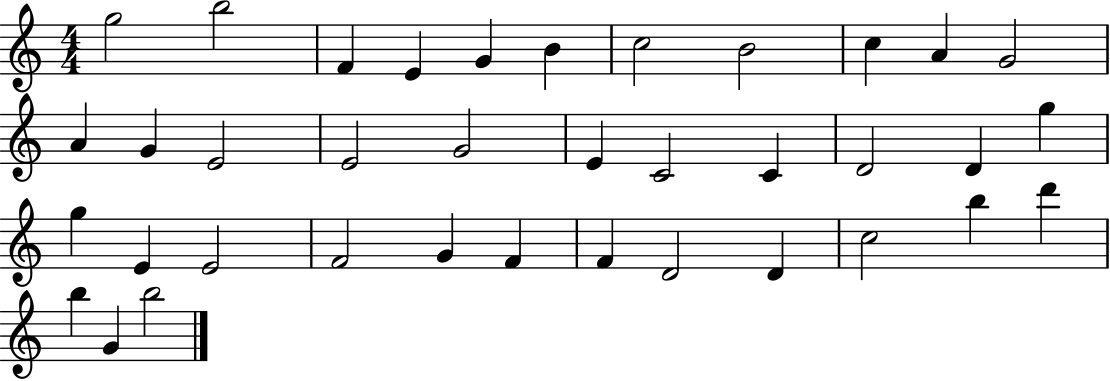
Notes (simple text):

G5/h B5/h F4/q E4/q G4/q B4/q C5/h B4/h C5/q A4/q G4/h A4/q G4/q E4/h E4/h G4/h E4/q C4/h C4/q D4/h D4/q G5/q G5/q E4/q E4/h F4/h G4/q F4/q F4/q D4/h D4/q C5/h B5/q D6/q B5/q G4/q B5/h